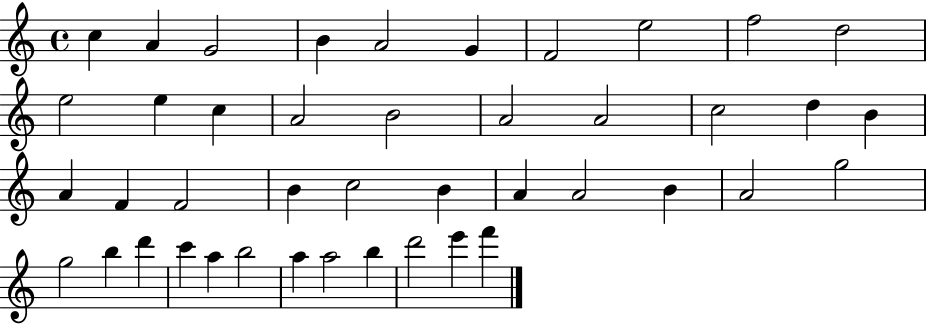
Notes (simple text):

C5/q A4/q G4/h B4/q A4/h G4/q F4/h E5/h F5/h D5/h E5/h E5/q C5/q A4/h B4/h A4/h A4/h C5/h D5/q B4/q A4/q F4/q F4/h B4/q C5/h B4/q A4/q A4/h B4/q A4/h G5/h G5/h B5/q D6/q C6/q A5/q B5/h A5/q A5/h B5/q D6/h E6/q F6/q